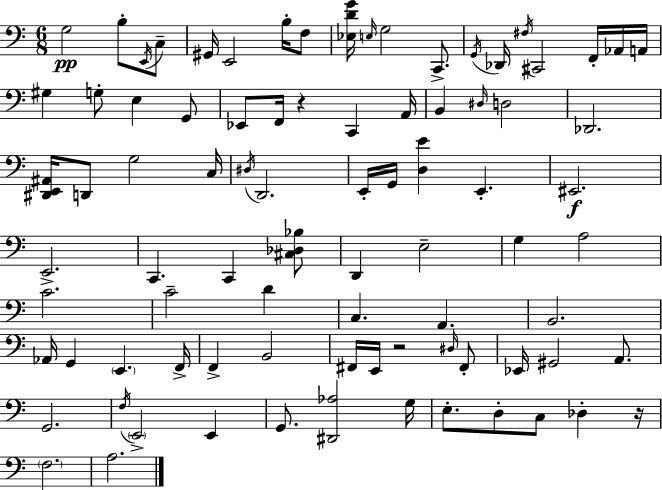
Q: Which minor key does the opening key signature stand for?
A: A minor